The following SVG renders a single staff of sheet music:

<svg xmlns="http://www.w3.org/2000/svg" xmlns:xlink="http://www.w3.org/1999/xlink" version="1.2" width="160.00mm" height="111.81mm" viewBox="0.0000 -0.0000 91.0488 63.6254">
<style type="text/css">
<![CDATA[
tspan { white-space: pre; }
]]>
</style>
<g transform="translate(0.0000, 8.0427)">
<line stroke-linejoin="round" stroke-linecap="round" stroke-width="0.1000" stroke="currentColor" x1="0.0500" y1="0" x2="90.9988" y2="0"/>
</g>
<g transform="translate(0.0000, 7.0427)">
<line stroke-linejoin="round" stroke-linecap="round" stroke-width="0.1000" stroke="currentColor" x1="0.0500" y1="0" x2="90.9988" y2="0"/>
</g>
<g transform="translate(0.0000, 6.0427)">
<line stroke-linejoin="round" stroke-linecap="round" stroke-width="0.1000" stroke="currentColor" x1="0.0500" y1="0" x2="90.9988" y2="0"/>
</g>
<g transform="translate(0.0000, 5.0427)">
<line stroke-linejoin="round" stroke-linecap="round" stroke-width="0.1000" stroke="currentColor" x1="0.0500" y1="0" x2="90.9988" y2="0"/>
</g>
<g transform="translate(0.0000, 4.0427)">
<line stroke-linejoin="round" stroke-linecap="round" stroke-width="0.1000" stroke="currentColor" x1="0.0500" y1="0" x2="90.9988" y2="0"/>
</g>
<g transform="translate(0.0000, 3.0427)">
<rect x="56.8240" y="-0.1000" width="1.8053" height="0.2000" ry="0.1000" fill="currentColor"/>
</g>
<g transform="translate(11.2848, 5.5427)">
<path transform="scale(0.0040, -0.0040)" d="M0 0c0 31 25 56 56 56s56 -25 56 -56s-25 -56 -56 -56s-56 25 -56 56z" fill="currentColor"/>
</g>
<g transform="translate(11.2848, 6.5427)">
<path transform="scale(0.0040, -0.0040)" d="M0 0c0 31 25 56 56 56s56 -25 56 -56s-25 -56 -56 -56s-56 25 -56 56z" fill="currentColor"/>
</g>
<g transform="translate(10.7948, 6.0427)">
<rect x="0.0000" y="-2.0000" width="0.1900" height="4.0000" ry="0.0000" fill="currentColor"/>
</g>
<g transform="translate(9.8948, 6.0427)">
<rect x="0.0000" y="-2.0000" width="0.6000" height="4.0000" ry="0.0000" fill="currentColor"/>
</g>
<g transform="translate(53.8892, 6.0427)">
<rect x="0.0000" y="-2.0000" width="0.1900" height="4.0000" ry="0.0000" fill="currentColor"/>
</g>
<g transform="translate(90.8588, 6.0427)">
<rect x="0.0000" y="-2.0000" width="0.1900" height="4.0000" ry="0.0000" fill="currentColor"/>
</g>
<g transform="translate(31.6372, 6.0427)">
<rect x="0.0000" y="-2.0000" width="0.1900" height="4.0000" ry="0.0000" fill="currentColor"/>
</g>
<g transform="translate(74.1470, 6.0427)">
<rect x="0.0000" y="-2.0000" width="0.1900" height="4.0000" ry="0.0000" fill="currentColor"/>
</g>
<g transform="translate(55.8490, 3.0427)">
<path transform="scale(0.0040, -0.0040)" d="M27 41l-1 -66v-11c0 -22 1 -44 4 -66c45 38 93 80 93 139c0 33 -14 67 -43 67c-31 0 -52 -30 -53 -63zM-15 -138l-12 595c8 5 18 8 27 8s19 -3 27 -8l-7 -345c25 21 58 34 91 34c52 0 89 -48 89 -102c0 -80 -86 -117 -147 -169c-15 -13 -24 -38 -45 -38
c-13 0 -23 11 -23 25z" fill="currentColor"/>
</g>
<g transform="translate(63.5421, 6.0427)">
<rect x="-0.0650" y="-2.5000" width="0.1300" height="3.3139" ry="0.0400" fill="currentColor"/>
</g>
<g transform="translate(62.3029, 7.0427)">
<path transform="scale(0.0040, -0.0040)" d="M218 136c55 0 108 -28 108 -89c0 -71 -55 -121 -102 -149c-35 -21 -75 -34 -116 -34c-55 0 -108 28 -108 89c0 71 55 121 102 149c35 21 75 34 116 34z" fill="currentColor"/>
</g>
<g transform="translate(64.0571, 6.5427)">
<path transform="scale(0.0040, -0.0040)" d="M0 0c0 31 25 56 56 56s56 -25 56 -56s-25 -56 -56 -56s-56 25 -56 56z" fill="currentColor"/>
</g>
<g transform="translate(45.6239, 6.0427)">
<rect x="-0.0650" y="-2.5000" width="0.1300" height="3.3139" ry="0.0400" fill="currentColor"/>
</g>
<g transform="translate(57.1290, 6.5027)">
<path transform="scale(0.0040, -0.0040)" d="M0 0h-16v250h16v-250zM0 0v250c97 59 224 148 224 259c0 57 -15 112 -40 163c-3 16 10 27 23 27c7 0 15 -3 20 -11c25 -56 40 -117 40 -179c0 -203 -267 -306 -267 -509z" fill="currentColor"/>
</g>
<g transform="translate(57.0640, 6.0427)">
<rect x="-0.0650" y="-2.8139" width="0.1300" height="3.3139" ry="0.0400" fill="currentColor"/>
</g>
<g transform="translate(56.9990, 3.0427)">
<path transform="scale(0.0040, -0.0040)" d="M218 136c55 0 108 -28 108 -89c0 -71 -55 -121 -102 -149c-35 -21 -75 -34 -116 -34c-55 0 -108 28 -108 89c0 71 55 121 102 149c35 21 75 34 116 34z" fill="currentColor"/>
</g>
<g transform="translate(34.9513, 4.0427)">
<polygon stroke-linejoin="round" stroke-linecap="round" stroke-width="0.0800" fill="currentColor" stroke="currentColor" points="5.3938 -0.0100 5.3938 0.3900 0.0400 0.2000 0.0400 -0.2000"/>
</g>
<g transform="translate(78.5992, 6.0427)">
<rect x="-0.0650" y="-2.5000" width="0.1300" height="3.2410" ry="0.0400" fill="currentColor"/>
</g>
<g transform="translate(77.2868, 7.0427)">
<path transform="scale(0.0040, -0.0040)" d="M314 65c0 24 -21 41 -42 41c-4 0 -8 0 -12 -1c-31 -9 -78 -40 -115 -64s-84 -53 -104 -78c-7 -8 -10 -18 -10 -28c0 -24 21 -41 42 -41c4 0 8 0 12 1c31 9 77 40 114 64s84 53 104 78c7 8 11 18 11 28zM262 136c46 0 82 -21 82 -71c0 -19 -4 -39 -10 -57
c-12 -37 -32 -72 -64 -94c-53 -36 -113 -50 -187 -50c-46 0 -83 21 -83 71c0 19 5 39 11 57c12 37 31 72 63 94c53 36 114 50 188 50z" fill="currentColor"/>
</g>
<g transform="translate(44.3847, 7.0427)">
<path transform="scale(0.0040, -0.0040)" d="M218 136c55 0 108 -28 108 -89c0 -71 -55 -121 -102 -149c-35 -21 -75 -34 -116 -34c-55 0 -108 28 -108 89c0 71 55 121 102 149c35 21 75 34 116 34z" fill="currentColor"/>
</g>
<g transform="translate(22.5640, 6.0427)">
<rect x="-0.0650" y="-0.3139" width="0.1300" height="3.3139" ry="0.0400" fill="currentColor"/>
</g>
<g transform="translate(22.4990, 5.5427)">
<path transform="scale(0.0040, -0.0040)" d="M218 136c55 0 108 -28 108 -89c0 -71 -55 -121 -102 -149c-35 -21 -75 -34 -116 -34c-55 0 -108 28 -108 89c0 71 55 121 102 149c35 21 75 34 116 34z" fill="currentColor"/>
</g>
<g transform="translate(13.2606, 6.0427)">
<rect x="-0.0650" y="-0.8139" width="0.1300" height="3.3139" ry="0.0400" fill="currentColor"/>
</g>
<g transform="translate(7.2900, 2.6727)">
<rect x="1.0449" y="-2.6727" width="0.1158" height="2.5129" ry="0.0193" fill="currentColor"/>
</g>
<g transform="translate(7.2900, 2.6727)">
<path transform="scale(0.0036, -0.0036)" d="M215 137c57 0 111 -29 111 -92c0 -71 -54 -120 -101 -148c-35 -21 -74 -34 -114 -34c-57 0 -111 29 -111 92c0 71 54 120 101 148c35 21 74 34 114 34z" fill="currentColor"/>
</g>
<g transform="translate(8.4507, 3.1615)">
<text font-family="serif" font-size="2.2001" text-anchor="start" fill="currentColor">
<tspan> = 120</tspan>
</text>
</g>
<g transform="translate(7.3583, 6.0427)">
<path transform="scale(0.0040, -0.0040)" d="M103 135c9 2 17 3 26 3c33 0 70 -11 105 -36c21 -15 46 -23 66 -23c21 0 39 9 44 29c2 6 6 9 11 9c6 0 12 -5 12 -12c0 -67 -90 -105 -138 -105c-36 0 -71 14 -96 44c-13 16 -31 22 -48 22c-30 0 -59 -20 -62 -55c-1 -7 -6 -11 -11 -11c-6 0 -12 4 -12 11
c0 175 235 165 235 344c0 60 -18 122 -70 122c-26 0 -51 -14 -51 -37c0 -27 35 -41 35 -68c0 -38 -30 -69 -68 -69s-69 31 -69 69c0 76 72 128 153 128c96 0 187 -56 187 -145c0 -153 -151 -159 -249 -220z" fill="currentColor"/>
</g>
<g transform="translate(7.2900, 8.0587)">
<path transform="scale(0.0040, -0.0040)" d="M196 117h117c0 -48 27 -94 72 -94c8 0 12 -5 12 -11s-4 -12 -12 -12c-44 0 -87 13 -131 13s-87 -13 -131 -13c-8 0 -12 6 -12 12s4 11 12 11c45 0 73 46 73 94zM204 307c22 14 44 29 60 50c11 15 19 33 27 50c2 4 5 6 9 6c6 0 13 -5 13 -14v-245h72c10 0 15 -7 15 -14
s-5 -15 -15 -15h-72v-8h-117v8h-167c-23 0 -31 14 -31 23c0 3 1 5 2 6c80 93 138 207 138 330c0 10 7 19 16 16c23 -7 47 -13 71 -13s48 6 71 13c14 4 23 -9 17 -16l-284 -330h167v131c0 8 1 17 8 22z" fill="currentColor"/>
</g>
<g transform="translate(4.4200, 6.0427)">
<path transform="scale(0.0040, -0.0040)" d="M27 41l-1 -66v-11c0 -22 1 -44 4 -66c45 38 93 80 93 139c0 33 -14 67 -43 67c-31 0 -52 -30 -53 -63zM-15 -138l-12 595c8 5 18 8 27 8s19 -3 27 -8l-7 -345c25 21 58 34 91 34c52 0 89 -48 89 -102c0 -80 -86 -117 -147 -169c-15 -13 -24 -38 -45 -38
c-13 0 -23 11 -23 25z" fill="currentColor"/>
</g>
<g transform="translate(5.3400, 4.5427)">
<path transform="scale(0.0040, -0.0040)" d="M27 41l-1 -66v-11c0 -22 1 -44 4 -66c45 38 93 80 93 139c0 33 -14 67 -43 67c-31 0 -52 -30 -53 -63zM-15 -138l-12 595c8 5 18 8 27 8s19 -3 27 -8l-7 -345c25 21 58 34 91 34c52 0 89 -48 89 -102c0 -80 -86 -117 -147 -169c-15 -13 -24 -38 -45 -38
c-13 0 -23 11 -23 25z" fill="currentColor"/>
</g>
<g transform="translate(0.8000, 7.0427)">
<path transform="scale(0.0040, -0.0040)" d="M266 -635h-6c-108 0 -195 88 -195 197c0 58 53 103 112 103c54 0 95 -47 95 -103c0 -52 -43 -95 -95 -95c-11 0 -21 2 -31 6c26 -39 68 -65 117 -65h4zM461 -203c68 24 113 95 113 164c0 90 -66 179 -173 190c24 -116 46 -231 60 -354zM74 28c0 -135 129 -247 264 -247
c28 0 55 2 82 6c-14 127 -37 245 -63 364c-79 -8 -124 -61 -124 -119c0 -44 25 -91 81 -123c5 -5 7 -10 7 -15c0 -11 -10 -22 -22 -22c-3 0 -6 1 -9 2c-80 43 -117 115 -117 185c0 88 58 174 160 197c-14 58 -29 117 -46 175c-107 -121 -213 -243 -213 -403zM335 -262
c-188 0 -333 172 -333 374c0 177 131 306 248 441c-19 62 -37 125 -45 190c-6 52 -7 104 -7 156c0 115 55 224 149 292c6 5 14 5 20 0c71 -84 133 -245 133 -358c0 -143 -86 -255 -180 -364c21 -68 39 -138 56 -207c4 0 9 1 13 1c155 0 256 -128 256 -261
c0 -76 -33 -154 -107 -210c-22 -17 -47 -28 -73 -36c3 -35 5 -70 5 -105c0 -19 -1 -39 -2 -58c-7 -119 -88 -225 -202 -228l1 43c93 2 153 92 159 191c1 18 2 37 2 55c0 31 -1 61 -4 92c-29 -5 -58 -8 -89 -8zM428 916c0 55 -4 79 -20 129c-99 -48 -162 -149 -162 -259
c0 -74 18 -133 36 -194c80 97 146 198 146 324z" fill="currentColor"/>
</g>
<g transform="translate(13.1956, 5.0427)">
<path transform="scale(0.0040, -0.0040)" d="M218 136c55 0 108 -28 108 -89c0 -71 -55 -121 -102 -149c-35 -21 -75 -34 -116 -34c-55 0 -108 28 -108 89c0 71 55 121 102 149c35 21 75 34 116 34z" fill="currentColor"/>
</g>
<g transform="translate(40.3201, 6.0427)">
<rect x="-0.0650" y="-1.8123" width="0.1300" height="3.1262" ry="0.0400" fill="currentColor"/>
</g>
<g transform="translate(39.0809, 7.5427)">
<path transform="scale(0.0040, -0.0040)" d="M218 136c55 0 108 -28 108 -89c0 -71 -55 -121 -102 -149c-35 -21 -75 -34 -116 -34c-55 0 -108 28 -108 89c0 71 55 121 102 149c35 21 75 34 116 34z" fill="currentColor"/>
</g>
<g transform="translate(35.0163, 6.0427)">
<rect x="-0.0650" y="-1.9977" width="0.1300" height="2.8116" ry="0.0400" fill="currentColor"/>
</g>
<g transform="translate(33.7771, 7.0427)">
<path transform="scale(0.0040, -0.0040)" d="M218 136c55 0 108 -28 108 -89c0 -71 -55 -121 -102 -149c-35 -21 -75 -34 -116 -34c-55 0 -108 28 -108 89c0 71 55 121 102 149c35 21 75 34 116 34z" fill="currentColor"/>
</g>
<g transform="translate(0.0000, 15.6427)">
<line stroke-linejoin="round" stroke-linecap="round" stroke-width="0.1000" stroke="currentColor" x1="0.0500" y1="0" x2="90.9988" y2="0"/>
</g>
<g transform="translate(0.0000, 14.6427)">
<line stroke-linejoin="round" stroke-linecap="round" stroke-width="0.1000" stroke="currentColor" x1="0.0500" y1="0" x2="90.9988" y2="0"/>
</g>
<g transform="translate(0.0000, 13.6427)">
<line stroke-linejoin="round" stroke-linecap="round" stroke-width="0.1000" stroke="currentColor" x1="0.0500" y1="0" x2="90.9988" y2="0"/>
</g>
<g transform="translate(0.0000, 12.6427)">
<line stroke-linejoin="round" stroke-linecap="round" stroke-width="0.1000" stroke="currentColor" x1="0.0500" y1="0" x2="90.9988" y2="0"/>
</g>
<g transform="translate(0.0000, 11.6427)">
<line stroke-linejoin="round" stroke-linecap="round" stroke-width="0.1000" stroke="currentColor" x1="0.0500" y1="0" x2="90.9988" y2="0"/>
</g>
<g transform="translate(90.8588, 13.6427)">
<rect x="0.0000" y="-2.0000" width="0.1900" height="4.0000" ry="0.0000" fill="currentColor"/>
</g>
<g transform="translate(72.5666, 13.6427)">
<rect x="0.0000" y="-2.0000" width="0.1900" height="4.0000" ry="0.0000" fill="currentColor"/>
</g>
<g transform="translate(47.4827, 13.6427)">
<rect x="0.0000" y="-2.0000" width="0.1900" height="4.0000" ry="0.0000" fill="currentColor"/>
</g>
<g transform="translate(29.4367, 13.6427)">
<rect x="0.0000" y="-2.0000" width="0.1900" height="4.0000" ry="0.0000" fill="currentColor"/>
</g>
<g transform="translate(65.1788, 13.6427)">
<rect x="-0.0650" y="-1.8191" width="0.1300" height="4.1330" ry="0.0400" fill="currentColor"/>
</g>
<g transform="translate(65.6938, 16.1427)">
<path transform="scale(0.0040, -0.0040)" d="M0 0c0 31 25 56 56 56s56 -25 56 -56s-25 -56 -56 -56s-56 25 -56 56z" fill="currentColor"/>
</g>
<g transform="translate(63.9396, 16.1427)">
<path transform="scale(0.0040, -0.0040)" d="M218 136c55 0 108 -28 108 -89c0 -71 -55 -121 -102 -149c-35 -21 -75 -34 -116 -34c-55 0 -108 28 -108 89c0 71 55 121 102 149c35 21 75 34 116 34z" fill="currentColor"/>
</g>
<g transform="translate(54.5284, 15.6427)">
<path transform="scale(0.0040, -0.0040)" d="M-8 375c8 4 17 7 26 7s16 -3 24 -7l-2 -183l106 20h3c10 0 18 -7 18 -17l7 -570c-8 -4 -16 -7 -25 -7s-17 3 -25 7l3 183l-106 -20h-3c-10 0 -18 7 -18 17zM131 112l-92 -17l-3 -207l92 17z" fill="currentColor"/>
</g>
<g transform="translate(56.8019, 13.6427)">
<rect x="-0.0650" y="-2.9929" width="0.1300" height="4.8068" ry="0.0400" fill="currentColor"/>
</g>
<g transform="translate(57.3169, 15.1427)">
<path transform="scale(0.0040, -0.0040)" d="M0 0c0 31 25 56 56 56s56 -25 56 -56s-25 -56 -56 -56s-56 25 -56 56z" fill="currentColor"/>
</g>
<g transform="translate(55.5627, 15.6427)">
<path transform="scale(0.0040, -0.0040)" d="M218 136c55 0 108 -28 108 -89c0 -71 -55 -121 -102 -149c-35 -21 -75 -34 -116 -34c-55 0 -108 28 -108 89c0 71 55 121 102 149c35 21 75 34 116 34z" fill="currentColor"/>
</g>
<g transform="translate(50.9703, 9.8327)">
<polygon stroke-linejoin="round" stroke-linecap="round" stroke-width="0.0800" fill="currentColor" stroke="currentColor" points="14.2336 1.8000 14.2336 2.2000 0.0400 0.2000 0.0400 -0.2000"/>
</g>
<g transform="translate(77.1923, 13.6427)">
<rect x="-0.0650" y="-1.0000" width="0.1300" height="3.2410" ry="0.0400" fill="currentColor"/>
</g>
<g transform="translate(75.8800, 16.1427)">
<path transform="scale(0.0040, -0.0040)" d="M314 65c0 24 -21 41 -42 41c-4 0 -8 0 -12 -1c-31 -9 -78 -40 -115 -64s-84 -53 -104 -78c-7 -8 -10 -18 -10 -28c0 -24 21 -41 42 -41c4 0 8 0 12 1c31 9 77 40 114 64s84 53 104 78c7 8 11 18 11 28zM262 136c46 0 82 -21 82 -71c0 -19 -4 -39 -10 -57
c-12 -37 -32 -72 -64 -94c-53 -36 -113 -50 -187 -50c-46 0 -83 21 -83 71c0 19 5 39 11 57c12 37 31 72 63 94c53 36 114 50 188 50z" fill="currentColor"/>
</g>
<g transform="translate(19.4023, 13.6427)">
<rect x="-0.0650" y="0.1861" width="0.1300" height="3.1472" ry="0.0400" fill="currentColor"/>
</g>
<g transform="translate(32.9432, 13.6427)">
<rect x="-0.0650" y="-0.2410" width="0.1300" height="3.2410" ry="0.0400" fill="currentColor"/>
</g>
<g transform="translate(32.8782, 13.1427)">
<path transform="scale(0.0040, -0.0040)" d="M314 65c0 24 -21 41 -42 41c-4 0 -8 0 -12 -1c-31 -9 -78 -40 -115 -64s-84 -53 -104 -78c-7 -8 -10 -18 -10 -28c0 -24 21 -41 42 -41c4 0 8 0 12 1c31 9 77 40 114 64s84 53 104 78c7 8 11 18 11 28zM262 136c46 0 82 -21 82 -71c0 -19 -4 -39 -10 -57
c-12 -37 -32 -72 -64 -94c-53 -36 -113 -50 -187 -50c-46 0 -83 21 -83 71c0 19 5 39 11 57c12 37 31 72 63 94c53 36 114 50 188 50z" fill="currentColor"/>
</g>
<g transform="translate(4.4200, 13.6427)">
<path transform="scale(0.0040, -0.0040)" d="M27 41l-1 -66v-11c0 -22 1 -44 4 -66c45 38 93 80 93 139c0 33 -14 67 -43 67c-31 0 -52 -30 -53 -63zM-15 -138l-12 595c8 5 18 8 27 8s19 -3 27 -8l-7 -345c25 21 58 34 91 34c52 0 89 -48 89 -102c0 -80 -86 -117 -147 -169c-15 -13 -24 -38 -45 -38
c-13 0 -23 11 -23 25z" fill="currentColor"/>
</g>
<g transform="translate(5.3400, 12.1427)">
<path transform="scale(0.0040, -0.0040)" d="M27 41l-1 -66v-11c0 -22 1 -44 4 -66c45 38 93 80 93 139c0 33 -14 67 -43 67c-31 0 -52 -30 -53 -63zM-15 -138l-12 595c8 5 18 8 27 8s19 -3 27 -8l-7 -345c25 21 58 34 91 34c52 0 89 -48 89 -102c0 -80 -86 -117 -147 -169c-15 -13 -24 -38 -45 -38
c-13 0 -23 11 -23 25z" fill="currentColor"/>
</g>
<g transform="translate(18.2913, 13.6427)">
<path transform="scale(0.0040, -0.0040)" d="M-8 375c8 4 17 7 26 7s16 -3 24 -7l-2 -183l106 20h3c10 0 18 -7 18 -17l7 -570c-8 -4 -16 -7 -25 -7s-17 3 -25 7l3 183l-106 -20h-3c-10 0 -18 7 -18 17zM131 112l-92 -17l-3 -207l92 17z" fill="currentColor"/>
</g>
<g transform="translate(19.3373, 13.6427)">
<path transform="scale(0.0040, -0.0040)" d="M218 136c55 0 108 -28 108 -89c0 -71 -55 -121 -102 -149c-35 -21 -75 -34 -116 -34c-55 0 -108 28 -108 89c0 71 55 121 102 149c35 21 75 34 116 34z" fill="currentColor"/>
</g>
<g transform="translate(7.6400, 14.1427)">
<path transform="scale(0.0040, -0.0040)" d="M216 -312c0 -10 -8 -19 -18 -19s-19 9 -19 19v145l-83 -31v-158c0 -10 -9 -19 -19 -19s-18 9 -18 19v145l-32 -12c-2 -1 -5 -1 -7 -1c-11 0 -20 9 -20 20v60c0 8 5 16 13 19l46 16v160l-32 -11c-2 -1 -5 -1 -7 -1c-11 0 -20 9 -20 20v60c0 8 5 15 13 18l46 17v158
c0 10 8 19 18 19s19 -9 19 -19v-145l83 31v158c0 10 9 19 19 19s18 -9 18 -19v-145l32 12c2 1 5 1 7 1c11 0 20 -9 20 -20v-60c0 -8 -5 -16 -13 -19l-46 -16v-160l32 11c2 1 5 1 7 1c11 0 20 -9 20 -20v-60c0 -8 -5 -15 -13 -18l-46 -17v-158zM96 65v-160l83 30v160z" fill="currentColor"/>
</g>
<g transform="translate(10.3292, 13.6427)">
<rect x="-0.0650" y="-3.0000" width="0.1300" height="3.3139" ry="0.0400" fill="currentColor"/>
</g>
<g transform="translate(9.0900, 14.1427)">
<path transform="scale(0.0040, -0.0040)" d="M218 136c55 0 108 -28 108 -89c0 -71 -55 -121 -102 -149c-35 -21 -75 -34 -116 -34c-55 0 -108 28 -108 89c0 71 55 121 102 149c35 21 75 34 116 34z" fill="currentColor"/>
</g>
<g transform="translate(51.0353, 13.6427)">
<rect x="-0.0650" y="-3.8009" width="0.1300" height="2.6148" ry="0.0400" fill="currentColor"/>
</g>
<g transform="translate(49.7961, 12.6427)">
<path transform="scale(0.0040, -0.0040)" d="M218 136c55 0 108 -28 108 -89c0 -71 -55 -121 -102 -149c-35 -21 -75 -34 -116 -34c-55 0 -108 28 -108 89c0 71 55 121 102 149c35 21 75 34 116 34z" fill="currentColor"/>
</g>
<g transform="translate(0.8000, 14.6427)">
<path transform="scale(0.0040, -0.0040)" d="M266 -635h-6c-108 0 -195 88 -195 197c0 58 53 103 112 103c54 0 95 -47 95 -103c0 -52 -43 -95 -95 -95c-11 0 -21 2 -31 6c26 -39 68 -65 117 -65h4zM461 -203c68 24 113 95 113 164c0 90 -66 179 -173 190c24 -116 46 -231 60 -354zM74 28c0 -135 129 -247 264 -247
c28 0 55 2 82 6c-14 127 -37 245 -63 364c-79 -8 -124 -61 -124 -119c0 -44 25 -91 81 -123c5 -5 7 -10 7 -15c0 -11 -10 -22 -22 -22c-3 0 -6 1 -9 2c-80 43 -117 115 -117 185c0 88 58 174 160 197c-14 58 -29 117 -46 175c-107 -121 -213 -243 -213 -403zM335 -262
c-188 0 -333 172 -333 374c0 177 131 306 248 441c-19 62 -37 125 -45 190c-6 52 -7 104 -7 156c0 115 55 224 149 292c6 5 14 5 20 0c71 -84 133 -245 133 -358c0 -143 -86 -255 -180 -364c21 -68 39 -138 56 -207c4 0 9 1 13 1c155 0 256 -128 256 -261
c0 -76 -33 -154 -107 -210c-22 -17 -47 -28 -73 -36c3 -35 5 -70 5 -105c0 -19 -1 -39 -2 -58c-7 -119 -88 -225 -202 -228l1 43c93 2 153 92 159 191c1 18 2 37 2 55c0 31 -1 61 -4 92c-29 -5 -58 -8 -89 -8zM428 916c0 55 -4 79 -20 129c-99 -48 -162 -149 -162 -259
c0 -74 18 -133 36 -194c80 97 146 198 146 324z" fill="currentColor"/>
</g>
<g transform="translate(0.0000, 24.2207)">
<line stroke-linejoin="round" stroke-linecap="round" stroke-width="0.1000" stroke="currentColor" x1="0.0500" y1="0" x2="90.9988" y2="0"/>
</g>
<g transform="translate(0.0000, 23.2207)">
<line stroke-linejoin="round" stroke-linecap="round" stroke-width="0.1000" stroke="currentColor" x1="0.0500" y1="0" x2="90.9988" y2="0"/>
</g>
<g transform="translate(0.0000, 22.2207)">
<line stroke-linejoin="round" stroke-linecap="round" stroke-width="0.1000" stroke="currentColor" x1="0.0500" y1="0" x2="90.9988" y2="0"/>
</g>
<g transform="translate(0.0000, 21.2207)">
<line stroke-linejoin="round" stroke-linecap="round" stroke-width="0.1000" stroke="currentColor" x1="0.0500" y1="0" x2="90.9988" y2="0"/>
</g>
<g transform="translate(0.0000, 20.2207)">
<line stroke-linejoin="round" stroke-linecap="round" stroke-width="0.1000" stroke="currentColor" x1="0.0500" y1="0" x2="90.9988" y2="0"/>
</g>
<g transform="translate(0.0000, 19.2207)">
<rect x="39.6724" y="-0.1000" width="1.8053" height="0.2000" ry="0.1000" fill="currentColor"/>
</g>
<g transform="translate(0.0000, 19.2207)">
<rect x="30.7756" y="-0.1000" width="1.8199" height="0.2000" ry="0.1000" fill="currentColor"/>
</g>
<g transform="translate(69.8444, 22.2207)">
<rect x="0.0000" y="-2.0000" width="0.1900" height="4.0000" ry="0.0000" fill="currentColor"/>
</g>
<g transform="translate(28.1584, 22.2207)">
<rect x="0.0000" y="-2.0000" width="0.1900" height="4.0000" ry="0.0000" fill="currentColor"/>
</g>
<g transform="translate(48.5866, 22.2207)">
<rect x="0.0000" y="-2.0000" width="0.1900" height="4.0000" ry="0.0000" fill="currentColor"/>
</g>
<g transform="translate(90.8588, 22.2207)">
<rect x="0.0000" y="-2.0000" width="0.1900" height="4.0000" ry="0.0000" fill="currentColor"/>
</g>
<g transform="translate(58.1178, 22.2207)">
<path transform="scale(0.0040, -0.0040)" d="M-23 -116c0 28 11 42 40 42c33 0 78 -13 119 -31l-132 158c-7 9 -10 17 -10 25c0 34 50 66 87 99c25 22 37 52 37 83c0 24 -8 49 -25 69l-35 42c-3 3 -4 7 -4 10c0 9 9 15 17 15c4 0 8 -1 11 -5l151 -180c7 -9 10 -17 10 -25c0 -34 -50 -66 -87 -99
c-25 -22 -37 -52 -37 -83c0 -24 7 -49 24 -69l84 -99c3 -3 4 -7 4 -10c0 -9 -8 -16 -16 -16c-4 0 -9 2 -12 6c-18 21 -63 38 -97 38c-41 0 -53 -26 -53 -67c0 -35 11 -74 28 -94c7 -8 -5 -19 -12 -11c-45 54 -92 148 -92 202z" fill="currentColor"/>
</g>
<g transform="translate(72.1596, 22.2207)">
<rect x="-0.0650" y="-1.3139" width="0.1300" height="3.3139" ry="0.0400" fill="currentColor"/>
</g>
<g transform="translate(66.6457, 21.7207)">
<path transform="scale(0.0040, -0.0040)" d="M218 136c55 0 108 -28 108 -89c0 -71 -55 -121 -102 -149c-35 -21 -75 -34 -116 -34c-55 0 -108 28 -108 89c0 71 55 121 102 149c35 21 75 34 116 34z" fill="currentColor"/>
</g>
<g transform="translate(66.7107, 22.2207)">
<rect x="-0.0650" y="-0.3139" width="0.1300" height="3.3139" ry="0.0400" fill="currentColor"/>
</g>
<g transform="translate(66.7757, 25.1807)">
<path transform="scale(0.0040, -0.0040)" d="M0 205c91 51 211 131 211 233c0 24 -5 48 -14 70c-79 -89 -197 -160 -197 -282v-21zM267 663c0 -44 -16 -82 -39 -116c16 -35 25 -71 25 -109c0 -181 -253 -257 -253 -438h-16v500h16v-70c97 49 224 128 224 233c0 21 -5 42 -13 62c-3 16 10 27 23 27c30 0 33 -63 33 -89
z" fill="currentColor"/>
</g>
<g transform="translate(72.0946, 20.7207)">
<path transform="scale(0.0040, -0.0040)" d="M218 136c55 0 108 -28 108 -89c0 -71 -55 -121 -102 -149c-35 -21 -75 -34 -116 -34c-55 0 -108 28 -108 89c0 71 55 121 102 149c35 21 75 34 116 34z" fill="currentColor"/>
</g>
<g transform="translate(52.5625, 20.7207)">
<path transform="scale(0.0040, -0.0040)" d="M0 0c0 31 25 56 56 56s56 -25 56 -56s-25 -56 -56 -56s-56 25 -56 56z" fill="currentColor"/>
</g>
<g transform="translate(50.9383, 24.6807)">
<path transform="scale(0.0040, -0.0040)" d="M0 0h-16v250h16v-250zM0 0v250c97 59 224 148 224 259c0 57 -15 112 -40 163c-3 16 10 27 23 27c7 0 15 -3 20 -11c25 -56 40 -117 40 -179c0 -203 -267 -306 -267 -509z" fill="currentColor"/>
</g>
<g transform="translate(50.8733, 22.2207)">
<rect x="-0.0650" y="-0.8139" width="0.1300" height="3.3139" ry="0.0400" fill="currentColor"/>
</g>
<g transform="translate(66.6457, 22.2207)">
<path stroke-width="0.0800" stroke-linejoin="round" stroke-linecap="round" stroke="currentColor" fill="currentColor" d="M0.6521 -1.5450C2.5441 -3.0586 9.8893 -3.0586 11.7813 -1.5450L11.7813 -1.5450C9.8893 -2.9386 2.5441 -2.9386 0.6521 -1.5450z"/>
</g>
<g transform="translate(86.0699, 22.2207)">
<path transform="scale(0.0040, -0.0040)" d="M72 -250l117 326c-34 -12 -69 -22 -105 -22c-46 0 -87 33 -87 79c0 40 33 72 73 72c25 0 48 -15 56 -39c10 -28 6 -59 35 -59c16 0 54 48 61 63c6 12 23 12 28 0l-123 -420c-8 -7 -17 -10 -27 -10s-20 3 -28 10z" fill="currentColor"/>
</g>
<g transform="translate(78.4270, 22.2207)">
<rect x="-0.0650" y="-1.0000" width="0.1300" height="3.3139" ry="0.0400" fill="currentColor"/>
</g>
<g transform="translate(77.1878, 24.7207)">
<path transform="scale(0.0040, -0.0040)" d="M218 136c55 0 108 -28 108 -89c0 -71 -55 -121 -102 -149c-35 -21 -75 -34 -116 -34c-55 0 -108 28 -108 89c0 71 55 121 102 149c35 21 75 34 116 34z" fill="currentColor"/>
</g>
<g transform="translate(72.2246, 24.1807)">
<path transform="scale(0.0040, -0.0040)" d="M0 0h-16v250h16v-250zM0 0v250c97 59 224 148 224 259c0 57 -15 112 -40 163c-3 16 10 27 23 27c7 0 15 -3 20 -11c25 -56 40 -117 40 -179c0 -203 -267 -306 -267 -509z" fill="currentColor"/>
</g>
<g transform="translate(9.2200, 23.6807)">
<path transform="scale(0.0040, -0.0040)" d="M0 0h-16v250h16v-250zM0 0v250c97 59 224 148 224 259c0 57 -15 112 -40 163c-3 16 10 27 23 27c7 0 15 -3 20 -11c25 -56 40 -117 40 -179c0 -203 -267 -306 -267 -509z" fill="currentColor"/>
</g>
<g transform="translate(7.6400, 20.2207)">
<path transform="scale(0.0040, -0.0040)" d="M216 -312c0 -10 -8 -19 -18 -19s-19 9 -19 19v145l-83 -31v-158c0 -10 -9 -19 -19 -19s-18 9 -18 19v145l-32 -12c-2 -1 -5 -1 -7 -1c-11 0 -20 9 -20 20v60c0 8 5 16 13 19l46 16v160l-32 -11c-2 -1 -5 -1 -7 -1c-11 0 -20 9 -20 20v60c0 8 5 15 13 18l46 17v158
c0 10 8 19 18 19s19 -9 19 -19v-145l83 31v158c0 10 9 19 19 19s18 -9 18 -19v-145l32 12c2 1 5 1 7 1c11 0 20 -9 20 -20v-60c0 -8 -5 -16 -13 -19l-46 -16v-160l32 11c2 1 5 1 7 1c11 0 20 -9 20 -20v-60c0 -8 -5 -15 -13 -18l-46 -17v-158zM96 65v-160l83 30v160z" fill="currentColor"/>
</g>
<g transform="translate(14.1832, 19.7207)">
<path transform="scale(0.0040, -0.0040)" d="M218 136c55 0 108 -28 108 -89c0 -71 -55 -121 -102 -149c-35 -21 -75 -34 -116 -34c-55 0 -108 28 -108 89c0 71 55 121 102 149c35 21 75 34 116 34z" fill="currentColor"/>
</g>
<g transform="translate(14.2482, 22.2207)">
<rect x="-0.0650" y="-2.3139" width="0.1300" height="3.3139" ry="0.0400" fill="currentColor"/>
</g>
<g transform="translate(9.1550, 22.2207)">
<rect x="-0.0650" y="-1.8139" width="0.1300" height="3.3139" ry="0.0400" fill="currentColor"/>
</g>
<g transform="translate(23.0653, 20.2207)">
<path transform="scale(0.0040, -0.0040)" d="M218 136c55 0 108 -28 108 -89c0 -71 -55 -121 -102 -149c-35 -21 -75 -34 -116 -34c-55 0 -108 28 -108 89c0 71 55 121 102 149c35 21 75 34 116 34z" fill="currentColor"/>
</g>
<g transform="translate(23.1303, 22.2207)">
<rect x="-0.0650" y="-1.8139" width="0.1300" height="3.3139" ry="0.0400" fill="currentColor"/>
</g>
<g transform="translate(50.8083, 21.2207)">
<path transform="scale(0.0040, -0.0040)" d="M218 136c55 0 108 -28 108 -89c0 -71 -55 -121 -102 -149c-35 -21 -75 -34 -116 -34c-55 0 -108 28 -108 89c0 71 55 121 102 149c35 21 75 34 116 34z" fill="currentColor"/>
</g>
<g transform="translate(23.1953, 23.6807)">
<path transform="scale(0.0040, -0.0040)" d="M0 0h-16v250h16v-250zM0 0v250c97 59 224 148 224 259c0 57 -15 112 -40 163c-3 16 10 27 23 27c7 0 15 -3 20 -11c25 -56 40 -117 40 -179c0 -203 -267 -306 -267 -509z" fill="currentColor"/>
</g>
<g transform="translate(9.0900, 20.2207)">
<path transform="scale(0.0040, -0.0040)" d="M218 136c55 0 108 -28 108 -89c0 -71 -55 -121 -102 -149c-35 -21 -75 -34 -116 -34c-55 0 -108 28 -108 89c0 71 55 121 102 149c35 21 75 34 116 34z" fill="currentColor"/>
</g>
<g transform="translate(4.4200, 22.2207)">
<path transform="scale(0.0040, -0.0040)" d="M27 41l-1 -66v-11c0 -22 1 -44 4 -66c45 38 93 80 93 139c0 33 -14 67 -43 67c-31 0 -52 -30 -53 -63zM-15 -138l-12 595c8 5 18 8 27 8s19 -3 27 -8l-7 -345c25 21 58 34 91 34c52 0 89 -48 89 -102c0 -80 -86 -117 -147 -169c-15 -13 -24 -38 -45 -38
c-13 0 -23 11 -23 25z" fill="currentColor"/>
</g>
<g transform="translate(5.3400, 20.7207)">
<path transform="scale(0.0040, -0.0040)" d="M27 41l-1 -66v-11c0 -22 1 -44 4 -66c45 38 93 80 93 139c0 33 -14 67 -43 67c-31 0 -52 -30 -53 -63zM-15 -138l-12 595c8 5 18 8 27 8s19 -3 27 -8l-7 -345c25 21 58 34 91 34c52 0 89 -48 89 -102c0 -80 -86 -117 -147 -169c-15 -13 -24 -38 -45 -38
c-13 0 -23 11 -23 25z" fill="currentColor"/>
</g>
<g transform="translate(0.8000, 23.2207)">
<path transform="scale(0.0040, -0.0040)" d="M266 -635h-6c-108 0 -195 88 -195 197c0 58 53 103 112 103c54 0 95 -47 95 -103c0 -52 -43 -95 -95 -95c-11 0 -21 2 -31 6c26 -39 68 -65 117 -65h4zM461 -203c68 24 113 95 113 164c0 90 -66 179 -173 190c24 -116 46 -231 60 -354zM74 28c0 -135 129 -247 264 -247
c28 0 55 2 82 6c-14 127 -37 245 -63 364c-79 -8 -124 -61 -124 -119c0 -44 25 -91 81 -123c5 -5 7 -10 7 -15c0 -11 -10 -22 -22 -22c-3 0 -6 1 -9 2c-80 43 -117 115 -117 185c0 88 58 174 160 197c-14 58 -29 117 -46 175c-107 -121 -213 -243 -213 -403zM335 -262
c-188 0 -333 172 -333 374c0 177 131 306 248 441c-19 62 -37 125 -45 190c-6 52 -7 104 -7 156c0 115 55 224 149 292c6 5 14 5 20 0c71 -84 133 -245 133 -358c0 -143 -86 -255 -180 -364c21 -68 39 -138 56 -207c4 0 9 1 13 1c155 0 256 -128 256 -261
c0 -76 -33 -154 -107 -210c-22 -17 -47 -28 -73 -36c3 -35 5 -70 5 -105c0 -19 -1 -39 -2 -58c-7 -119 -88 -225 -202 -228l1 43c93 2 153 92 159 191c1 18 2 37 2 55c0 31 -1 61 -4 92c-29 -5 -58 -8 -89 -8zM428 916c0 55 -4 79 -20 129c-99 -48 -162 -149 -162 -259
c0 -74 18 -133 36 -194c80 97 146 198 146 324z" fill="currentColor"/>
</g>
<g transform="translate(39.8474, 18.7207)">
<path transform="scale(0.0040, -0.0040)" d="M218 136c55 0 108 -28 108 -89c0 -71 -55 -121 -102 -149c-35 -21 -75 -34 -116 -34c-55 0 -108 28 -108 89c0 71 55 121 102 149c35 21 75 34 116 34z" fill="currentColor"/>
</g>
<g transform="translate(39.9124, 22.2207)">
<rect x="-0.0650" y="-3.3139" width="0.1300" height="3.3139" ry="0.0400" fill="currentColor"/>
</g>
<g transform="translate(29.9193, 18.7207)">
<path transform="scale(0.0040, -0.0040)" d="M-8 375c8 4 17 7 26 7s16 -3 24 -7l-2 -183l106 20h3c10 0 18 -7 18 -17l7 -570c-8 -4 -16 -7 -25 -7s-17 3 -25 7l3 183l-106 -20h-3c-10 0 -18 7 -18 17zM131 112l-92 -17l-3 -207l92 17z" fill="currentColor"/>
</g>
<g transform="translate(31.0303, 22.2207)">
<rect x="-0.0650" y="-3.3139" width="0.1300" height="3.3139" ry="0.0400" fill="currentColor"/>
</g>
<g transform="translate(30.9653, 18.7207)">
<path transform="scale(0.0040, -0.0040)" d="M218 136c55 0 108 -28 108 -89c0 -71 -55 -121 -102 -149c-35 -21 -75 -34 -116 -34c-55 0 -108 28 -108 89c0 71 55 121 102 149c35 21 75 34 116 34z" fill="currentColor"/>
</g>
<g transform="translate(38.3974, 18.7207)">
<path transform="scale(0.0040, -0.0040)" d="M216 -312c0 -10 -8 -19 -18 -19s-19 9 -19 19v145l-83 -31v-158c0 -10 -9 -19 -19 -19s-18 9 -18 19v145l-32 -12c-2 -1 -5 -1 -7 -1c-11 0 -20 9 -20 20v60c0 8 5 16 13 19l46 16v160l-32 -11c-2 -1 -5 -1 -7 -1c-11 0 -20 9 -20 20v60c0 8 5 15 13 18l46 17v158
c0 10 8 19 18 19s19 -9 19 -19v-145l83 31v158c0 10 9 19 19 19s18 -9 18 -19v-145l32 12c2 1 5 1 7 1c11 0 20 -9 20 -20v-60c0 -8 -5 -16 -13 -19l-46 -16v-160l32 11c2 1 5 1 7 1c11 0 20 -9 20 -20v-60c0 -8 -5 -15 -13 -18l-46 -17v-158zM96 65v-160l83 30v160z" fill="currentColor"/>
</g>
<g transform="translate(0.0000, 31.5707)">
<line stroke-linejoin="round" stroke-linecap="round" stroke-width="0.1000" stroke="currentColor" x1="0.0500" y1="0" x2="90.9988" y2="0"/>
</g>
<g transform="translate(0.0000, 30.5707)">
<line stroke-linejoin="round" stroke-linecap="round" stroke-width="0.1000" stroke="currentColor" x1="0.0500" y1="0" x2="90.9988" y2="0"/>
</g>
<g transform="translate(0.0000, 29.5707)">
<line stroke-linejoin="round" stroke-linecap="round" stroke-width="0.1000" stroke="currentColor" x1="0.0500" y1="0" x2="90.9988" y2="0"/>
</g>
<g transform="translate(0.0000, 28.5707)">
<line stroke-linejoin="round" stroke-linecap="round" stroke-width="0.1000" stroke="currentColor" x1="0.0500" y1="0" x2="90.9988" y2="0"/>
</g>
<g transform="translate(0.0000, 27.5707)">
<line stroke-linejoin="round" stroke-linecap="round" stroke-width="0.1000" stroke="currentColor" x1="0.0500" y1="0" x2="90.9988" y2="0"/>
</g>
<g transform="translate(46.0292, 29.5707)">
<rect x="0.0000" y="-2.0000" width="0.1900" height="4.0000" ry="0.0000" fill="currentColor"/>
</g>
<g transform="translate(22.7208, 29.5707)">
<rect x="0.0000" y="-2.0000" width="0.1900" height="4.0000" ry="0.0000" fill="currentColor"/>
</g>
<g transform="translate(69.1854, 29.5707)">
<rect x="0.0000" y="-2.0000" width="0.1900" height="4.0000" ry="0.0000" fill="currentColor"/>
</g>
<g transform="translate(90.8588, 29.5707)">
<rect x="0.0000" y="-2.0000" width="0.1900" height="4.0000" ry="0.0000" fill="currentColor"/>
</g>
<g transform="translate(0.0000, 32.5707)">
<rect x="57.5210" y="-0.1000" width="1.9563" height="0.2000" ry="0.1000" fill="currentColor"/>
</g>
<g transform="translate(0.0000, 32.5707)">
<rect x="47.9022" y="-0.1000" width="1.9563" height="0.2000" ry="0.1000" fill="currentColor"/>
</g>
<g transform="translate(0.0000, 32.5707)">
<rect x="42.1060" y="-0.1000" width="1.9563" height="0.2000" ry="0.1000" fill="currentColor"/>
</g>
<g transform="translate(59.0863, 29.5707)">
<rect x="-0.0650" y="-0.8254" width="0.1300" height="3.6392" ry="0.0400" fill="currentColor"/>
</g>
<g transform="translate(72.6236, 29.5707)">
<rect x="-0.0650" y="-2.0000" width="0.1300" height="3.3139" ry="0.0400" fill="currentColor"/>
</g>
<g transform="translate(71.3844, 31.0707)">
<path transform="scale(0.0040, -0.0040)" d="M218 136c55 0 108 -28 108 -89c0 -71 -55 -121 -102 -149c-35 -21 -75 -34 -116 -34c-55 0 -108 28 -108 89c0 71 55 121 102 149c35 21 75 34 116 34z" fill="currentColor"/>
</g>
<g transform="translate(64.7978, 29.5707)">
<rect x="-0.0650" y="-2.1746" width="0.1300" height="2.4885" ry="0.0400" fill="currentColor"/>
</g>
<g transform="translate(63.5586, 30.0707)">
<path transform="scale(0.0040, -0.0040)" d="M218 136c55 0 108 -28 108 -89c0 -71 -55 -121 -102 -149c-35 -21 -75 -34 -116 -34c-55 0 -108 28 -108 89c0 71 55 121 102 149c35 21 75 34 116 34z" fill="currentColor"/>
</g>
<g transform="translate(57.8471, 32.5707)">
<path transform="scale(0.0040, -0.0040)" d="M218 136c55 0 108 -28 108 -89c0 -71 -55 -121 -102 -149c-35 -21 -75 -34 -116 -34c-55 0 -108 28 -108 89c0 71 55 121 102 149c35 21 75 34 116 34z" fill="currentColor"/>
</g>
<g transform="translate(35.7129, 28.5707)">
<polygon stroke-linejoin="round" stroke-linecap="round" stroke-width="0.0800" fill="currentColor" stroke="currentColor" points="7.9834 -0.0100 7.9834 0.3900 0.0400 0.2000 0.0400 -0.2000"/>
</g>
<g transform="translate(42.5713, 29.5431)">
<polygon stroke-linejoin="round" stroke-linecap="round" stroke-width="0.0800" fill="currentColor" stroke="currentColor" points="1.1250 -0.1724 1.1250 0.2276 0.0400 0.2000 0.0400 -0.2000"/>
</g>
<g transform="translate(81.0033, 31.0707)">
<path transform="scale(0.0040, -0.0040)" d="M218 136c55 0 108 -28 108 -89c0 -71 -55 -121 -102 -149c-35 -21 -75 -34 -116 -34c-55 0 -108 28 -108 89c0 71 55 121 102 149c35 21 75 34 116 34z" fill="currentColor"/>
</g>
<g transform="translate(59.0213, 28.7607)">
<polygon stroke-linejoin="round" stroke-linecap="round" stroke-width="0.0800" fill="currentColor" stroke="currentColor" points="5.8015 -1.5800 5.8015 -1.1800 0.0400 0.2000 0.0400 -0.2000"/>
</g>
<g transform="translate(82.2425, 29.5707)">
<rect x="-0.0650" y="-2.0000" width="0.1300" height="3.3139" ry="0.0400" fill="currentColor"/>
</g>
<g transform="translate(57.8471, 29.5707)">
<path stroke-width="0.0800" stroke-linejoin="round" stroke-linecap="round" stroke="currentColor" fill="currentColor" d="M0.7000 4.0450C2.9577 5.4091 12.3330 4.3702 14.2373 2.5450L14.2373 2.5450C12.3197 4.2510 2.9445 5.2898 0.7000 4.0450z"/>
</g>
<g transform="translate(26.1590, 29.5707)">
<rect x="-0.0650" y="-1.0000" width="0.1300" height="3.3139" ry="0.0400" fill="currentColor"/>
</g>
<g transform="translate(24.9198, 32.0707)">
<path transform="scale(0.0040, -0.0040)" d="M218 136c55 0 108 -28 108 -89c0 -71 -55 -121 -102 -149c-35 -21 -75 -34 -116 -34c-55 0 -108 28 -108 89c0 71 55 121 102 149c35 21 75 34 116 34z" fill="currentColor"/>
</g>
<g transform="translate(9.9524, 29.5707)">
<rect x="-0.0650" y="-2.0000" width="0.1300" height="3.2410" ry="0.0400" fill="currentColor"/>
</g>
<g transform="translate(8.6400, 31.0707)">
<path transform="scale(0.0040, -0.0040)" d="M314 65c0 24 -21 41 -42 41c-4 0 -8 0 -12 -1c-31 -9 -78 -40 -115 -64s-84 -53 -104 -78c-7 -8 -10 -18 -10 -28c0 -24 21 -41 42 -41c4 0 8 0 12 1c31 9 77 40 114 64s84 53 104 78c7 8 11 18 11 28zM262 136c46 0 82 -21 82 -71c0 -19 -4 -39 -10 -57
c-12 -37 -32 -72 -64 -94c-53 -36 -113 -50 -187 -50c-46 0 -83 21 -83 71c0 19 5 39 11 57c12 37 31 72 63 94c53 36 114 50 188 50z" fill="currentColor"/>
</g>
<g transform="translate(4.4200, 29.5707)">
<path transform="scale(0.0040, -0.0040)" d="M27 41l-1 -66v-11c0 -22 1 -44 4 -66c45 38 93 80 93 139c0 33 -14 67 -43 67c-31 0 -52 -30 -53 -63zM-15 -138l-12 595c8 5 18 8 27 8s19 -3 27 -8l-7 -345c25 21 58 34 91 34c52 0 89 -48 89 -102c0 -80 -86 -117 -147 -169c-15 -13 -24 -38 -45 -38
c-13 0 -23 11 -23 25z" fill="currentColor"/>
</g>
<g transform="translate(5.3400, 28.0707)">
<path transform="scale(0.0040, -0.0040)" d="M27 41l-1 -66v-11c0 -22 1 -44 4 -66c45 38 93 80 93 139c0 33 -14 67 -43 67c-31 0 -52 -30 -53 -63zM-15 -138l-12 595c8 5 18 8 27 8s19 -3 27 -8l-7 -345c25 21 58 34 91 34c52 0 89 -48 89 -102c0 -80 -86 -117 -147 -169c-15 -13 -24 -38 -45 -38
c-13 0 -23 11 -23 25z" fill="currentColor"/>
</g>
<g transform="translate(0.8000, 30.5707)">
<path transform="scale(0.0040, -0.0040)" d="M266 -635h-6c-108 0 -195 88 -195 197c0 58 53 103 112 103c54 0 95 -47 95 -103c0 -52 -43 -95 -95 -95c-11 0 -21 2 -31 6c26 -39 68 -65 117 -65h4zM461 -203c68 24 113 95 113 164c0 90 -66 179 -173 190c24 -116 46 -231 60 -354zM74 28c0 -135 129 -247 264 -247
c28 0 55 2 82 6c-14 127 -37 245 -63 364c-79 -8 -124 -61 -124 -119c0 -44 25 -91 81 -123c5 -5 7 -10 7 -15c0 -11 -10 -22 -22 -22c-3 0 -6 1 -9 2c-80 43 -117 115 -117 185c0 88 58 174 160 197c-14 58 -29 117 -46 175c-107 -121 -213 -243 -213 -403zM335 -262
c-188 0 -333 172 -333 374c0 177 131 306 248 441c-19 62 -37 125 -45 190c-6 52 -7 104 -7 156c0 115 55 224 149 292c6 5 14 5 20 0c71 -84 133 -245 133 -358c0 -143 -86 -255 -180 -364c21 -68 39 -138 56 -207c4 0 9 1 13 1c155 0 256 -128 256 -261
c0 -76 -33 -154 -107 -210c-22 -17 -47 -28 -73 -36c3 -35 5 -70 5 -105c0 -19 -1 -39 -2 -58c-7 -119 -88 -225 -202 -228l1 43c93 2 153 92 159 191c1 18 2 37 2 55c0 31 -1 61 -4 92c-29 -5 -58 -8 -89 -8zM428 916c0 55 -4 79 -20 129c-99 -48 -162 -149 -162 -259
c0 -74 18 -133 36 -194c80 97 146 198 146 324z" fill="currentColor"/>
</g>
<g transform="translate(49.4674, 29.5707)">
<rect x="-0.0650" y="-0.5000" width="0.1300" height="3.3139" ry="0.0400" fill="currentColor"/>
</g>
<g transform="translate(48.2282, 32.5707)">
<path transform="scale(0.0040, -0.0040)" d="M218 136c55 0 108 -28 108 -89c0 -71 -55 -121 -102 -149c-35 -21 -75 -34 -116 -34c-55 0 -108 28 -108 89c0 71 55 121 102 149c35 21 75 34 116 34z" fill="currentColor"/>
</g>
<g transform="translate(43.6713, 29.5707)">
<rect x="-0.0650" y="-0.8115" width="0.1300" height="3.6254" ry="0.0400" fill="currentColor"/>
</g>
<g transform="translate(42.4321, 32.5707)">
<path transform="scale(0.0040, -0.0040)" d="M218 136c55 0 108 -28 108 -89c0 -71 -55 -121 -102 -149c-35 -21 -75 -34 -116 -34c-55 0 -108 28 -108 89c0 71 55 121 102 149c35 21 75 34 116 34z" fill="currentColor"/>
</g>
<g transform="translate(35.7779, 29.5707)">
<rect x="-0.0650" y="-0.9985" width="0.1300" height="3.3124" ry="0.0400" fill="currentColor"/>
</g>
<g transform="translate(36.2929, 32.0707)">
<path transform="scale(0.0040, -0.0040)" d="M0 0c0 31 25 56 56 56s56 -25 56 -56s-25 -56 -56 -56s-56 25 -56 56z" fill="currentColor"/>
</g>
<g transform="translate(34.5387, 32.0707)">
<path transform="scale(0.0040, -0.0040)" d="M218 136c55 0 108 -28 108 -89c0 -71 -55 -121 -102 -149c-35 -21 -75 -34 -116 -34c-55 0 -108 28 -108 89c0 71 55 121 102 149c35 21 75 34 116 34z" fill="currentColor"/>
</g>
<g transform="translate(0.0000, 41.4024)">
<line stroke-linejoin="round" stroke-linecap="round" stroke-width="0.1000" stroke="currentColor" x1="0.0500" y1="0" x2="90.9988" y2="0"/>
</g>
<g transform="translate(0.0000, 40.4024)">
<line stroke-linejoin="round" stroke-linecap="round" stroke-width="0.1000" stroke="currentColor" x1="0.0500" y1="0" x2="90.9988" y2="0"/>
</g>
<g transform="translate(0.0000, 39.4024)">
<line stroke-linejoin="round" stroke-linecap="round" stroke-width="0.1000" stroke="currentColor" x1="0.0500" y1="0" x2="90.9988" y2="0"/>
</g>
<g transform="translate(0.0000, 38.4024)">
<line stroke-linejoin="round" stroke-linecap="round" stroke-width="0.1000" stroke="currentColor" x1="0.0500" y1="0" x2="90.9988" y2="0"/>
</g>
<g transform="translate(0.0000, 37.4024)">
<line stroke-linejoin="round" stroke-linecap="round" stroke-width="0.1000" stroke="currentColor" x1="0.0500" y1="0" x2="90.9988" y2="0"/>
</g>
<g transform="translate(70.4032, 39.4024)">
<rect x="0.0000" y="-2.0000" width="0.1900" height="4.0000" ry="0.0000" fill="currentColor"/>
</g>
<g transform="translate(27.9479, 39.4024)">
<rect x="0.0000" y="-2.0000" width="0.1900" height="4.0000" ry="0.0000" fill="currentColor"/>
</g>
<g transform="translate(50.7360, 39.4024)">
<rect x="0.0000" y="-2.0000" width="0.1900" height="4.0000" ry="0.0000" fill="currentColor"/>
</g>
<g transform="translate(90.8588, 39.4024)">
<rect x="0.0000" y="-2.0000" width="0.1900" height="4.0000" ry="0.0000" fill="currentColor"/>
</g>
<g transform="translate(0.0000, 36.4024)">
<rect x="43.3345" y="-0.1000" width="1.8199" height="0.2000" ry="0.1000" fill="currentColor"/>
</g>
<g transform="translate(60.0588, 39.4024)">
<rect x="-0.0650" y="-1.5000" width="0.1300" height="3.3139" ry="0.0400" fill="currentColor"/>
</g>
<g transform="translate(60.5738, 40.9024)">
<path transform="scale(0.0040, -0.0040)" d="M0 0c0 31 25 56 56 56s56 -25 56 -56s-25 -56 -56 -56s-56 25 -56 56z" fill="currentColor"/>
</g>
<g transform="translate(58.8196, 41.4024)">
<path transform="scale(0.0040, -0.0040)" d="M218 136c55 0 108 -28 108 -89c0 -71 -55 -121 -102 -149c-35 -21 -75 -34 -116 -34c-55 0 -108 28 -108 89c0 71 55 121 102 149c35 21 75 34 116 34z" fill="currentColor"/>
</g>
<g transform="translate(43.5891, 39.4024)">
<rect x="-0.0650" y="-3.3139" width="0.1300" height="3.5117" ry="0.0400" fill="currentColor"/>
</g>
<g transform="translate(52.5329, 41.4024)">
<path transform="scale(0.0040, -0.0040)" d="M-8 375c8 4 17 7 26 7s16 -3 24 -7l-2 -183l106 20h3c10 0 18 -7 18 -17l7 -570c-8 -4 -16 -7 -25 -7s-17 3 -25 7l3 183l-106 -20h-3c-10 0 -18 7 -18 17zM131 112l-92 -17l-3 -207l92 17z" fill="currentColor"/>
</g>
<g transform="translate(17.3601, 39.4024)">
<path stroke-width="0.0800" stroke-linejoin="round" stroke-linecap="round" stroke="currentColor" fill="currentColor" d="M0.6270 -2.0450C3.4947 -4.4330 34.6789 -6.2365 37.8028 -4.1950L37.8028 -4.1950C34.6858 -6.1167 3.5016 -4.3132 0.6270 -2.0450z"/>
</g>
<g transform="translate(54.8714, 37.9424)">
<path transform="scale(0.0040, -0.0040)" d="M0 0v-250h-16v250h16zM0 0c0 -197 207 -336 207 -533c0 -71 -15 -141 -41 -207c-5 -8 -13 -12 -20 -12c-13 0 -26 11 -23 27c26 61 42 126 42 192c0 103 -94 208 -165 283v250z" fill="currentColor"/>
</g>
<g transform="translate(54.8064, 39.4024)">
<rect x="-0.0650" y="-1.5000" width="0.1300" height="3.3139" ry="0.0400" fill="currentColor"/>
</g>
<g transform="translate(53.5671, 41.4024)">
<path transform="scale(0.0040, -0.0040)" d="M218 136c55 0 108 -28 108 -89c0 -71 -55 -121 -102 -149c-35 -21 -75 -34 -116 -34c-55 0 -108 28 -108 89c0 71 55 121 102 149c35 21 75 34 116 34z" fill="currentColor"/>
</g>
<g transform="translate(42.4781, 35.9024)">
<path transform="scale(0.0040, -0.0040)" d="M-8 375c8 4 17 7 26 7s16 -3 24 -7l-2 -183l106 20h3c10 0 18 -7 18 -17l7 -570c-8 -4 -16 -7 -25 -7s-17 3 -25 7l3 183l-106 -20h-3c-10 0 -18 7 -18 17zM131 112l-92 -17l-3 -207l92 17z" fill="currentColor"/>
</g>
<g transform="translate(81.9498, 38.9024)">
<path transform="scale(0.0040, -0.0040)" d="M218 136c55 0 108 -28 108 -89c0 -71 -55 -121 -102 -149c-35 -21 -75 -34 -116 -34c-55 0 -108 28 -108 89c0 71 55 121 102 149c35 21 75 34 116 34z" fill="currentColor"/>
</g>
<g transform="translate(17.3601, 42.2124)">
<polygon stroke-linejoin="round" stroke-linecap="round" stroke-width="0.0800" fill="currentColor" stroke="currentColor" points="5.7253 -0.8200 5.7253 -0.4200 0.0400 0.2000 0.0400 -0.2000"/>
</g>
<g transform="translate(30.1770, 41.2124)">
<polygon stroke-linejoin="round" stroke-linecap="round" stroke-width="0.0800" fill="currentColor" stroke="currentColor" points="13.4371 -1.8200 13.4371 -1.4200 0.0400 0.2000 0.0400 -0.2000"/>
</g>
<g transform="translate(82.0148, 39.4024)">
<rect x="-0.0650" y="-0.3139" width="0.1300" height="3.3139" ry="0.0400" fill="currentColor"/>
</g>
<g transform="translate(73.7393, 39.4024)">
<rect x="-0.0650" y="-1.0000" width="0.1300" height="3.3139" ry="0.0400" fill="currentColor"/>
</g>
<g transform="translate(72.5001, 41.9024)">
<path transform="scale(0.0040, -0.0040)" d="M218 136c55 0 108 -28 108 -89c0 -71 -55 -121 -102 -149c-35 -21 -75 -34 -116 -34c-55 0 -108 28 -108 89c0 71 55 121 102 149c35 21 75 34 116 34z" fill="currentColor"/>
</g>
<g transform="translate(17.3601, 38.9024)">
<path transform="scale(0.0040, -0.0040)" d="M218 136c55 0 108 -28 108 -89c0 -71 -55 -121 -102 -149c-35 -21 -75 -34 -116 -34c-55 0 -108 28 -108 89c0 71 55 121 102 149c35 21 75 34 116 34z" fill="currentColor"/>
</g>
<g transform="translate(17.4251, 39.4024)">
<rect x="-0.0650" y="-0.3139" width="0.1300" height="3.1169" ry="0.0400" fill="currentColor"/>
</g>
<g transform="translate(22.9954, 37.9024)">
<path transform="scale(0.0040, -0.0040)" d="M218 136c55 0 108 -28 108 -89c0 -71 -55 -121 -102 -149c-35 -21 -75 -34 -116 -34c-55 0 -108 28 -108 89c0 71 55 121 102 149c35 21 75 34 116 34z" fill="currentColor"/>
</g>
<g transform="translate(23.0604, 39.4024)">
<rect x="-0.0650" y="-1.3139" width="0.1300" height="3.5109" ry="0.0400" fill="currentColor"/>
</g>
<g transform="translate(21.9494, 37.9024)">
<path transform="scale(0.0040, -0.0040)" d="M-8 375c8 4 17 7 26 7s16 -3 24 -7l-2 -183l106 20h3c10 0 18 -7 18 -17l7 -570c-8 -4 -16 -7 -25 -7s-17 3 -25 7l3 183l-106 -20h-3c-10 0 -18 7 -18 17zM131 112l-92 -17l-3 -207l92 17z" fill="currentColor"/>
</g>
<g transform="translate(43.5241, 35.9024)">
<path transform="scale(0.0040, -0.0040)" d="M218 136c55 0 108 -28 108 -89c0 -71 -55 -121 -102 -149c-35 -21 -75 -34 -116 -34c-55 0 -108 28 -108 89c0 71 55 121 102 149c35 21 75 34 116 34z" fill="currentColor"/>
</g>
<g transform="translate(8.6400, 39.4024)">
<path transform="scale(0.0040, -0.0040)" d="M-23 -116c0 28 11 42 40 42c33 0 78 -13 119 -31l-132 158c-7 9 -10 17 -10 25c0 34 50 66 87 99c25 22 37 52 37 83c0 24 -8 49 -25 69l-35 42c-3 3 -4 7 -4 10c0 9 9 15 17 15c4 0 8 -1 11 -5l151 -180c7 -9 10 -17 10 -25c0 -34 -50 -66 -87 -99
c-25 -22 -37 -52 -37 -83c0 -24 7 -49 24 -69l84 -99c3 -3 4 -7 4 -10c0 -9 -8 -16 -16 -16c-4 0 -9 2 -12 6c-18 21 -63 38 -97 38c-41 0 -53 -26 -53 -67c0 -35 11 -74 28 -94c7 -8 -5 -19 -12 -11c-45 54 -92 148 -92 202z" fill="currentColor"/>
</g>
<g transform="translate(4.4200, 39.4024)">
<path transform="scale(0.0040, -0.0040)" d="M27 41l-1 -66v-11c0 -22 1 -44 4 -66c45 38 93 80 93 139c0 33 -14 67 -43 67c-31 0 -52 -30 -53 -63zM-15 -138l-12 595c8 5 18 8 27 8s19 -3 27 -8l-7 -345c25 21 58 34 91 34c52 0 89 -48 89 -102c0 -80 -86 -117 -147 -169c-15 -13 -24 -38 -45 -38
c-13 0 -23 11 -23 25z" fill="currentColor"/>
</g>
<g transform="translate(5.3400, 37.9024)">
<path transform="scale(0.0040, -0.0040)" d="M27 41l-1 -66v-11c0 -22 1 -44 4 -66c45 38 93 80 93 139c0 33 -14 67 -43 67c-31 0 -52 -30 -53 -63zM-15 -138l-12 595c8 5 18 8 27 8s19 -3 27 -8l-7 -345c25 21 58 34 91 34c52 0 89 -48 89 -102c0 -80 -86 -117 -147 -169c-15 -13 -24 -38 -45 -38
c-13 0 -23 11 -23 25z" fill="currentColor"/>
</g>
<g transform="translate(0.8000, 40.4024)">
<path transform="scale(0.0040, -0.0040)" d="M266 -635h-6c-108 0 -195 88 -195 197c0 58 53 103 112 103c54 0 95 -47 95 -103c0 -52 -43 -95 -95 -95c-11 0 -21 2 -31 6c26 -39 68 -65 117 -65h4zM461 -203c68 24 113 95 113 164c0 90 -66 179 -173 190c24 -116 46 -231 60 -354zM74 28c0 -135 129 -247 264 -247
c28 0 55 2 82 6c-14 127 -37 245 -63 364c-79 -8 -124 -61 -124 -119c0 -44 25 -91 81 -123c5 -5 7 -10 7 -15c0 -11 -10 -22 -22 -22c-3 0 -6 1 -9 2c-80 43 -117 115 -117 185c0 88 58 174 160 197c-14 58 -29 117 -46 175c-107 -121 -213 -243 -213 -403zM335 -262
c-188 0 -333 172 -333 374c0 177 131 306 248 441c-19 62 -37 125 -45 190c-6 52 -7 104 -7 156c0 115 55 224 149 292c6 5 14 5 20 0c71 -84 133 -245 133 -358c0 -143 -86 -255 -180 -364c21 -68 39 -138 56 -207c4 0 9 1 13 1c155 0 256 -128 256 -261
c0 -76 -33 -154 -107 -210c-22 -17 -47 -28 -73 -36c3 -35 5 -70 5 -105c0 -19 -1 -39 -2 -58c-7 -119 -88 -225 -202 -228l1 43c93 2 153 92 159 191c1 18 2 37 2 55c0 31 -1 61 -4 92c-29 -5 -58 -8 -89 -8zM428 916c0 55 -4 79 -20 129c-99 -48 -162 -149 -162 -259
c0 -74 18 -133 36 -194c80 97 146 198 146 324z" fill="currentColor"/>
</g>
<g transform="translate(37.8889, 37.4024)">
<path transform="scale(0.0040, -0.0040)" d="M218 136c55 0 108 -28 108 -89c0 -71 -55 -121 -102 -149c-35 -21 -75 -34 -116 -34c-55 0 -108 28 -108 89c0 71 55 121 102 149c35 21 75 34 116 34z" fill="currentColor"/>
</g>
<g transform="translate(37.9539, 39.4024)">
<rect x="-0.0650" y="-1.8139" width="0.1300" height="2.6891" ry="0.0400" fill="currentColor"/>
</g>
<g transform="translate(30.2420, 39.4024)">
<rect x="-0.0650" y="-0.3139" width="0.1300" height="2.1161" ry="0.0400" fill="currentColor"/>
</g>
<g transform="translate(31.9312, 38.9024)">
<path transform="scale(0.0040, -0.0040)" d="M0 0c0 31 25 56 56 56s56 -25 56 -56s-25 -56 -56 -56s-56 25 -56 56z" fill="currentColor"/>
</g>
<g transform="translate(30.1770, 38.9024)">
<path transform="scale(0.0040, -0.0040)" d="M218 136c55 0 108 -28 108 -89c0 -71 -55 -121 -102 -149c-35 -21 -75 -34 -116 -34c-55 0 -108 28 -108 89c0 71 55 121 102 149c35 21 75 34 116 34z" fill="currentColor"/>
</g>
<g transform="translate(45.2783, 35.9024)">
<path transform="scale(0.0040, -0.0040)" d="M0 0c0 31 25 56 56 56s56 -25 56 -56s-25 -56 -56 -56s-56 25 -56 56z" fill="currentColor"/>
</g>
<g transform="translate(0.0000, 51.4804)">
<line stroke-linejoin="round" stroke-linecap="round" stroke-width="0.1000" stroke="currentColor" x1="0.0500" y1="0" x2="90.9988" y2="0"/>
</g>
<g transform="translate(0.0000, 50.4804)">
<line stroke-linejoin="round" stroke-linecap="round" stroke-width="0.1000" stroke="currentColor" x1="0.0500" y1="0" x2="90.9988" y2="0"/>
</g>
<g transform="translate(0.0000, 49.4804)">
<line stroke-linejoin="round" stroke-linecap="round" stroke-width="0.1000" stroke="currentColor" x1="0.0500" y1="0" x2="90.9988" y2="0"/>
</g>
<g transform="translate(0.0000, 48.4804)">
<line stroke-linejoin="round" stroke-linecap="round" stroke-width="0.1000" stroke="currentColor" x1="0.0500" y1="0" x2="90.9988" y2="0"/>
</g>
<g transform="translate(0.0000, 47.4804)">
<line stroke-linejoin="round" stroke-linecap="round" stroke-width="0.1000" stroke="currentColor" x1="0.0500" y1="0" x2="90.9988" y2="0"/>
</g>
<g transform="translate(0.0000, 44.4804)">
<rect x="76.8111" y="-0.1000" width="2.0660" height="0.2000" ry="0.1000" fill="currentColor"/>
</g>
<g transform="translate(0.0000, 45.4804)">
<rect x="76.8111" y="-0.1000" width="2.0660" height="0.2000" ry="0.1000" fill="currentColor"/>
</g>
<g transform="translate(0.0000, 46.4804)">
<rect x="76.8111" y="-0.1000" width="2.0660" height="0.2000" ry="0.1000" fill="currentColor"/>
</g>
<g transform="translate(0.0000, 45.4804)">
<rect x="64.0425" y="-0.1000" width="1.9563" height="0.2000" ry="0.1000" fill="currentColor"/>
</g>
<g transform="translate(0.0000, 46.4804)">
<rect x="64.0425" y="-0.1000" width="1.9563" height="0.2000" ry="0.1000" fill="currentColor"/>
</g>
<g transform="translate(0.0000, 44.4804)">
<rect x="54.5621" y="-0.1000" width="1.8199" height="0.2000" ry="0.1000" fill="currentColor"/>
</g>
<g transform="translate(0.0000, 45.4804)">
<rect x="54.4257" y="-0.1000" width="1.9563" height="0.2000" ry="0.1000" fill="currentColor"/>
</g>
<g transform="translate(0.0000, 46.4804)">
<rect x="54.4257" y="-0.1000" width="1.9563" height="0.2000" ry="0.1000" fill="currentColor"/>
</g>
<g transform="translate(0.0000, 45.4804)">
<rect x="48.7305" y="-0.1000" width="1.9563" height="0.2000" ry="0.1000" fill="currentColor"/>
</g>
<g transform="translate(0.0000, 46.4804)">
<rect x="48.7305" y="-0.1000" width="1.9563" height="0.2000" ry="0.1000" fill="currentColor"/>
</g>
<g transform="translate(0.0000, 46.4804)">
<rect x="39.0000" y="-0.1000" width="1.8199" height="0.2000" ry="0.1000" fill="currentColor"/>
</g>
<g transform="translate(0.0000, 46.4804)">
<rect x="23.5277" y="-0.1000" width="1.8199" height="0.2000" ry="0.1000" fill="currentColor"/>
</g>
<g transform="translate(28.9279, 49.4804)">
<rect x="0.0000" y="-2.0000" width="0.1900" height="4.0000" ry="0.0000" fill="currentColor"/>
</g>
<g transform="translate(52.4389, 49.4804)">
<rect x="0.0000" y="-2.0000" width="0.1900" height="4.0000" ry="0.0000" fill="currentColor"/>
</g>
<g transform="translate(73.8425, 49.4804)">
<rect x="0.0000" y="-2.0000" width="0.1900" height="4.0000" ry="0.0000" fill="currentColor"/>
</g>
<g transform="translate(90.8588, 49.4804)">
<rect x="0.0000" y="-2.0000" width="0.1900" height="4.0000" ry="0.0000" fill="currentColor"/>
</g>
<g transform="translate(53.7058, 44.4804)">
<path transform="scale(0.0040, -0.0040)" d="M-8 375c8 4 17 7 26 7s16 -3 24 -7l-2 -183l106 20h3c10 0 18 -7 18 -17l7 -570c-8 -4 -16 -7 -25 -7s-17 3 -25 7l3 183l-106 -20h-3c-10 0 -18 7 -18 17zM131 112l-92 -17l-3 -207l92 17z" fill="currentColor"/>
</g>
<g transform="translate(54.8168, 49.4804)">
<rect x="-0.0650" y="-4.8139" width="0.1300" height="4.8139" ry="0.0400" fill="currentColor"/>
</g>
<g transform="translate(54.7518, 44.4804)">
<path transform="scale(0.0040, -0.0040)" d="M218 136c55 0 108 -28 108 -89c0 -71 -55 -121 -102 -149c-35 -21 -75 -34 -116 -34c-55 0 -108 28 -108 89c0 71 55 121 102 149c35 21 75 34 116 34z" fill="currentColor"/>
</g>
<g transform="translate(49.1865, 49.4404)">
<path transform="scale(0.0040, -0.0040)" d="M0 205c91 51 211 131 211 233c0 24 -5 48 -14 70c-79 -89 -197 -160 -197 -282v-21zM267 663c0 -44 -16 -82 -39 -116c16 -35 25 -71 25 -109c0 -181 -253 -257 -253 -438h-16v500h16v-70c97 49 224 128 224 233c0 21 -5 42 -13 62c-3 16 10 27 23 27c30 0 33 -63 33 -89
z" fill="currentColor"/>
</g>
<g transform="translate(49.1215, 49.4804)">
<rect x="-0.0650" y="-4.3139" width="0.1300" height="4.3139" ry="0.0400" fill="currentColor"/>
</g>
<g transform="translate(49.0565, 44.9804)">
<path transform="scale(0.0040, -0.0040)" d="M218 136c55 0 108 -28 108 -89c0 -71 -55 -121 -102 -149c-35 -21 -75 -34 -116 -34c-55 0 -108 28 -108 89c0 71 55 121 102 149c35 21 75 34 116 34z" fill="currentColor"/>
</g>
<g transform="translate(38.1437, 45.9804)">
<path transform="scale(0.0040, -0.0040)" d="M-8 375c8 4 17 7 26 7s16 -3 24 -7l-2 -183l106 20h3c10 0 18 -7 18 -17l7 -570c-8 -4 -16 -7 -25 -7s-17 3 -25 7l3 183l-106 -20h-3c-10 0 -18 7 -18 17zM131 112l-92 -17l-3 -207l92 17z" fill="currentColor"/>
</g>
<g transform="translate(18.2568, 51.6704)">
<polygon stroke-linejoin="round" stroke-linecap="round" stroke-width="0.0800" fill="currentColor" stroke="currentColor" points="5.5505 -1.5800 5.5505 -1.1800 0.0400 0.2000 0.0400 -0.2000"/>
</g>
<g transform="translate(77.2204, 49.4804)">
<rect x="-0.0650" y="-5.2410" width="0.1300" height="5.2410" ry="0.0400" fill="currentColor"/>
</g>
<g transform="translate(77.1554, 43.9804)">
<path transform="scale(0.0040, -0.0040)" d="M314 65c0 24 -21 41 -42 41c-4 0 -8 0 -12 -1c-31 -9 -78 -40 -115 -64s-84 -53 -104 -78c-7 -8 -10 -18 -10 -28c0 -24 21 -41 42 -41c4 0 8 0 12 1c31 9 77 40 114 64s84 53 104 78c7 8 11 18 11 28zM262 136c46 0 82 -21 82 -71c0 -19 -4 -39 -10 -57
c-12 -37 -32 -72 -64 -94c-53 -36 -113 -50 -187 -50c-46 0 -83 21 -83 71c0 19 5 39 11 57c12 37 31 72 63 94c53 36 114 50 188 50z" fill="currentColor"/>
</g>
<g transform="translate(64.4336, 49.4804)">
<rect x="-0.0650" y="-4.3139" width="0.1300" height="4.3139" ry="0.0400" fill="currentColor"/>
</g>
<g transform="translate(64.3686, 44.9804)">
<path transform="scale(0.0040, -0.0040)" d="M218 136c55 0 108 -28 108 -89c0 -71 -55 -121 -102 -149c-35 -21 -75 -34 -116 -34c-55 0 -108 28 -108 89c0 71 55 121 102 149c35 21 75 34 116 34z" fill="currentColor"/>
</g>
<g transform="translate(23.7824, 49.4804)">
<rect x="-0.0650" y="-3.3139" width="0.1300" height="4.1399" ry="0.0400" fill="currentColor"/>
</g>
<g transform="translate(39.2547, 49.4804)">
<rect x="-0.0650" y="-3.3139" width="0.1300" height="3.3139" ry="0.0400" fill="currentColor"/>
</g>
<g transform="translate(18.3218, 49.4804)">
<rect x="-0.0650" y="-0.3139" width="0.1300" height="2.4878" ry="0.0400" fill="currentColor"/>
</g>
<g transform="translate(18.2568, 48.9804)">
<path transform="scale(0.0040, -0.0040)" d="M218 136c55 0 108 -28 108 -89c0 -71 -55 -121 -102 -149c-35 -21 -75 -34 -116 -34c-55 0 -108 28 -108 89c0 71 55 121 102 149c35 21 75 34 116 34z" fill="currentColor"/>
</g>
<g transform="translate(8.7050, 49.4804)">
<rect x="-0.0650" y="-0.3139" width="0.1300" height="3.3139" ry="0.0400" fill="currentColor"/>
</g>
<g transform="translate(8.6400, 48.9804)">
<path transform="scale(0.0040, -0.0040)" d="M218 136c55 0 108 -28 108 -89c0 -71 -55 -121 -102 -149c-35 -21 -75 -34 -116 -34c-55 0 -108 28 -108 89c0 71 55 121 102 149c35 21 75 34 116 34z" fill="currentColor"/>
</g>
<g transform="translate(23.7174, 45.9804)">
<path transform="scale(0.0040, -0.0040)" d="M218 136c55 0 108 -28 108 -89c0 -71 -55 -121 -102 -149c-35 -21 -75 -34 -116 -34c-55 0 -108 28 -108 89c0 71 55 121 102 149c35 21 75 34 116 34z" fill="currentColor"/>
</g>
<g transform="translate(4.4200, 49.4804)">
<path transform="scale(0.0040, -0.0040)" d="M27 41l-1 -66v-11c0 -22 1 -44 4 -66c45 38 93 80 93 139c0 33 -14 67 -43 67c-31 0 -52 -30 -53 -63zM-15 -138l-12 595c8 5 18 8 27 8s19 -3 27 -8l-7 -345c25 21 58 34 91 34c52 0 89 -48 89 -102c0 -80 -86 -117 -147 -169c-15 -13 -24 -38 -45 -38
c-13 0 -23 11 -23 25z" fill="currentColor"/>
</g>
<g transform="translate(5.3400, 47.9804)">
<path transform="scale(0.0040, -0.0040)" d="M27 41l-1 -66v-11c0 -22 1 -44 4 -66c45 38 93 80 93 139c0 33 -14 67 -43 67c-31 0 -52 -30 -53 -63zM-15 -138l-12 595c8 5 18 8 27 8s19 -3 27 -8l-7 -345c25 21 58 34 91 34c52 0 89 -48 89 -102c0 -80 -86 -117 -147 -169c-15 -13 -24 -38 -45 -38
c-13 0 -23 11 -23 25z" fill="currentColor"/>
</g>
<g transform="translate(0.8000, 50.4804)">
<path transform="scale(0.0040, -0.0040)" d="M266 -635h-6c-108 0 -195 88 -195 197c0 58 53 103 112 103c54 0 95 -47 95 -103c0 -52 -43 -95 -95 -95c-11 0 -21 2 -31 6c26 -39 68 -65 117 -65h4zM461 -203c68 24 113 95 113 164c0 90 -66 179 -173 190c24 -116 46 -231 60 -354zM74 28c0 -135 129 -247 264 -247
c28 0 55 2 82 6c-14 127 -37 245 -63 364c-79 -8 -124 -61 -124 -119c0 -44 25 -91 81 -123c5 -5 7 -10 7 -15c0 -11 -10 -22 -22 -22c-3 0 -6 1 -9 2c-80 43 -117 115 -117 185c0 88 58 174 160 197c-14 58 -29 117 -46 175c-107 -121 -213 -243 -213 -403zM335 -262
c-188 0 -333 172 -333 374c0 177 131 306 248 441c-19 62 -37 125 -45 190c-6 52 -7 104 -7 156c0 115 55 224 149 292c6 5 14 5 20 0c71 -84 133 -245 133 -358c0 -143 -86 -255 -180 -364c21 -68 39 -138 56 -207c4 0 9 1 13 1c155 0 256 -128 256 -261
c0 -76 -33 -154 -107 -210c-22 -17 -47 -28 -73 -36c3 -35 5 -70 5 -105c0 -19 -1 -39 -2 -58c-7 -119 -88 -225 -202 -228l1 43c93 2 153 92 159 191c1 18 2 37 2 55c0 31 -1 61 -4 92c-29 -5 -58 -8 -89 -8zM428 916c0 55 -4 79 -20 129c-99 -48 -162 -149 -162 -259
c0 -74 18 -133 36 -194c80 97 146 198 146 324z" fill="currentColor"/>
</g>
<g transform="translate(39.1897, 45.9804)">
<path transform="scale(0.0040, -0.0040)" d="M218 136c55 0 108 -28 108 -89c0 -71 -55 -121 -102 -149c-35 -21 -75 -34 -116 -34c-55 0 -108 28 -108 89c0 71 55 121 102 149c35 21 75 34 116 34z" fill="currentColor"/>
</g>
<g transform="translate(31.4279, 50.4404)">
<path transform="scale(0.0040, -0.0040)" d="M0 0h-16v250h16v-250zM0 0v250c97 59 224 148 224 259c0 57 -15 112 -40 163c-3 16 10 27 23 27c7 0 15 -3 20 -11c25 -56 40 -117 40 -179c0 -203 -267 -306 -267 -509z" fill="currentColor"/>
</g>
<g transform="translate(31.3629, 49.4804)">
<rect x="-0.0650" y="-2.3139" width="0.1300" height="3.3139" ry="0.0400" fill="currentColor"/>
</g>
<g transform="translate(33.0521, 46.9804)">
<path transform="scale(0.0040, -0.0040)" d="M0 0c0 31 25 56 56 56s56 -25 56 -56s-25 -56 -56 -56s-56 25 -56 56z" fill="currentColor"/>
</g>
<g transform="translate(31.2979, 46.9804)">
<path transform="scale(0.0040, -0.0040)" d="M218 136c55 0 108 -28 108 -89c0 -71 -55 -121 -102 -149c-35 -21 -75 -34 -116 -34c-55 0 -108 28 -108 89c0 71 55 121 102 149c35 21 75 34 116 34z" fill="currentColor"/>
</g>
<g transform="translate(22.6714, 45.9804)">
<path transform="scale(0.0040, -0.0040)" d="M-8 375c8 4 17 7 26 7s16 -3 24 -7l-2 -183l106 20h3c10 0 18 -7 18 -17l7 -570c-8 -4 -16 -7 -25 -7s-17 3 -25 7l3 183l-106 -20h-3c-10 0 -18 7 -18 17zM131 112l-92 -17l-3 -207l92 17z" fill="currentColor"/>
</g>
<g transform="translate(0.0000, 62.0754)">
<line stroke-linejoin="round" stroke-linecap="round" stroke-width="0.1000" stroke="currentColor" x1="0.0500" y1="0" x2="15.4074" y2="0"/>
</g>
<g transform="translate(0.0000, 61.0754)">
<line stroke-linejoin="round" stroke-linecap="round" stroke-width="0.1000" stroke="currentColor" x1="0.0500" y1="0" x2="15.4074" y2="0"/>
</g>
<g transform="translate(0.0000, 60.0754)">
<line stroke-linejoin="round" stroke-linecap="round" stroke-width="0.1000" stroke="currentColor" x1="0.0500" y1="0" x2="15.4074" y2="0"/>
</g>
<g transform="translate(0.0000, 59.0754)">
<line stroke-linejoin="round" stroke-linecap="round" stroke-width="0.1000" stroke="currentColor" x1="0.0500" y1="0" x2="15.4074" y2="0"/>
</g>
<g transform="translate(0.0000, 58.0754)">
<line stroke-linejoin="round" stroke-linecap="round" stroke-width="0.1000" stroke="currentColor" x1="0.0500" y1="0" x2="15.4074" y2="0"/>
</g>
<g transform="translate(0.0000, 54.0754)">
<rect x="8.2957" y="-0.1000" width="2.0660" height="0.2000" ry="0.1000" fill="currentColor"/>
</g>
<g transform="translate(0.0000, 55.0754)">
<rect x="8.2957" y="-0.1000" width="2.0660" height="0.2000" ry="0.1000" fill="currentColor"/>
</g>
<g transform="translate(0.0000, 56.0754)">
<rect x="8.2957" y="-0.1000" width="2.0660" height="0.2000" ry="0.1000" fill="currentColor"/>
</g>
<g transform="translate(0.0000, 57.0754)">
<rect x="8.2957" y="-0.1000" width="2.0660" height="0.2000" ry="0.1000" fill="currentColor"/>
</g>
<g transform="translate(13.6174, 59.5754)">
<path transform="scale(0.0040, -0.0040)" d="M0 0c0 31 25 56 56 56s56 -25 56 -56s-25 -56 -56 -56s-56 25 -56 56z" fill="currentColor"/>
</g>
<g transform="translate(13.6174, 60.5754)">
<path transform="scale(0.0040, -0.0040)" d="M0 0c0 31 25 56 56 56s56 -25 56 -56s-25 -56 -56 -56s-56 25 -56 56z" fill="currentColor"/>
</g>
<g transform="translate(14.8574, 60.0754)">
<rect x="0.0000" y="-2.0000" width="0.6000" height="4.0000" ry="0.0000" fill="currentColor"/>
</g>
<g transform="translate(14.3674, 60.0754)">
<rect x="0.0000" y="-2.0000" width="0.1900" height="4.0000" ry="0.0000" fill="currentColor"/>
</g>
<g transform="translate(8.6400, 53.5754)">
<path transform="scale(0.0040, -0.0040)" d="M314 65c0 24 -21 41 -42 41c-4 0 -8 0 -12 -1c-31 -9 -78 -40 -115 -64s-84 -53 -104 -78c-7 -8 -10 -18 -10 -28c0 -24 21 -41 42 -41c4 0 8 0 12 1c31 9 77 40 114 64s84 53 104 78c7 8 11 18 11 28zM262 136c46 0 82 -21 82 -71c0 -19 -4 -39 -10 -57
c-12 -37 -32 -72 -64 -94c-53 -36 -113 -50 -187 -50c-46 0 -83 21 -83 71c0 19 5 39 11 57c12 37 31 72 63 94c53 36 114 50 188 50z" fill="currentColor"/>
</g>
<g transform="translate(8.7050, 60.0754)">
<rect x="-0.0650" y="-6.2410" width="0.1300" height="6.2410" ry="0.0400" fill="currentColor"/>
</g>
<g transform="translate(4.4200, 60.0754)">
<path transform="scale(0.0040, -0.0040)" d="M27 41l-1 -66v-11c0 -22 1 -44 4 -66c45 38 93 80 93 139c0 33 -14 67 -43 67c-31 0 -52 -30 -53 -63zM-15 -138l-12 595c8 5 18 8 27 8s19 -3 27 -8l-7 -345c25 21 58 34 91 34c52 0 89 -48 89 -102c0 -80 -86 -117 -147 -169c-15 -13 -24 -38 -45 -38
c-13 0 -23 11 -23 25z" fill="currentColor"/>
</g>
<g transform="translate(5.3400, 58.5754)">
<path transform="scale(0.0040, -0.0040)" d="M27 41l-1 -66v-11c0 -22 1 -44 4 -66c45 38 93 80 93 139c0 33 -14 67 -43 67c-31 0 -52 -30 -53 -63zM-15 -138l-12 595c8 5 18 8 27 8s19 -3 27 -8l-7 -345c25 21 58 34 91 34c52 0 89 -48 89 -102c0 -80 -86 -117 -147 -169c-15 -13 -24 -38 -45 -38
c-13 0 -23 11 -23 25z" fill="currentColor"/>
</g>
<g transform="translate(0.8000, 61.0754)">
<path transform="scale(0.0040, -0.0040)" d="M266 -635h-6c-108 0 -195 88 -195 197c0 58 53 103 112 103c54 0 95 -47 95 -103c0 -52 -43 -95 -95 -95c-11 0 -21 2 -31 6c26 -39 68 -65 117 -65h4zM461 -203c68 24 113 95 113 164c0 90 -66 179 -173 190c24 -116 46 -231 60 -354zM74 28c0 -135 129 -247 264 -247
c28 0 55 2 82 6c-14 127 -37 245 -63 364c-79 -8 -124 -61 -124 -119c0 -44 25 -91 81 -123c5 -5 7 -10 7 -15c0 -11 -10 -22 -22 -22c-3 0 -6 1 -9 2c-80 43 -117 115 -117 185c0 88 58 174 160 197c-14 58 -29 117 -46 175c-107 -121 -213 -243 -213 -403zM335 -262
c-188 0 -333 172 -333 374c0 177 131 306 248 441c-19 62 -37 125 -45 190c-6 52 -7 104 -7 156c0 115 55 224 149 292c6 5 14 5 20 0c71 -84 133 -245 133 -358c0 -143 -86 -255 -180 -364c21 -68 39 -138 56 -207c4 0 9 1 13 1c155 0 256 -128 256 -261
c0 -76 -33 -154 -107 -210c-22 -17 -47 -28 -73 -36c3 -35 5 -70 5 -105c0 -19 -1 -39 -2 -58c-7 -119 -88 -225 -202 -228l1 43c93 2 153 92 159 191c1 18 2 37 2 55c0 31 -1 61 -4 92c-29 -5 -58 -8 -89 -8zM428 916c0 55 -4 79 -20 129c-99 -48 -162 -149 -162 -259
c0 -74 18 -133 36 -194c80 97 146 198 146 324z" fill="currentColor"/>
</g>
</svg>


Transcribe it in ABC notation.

X:1
T:
M:2/4
L:1/8
Q:1/4=120
K:Bb
|: d2 c2 | G F G2 | _a G3 | G4 |
^A2 =B2 | c4 | d =E3/2 D3/2 | D4 |
^f g2 ^f | =b2 ^b2 | d3/2 z2 (c/2 | e D2) z |
F4 | D2 D3/2 C/2 | C2 (C A | F2) F2 |
z2 (c =e | c3/2 f =b3/2 | =E) =E3 | D2 c2 |
c2 c =b | g3/2 =b2 d'/2 | =e'2 d'2 | f'4 |
a'4 :|